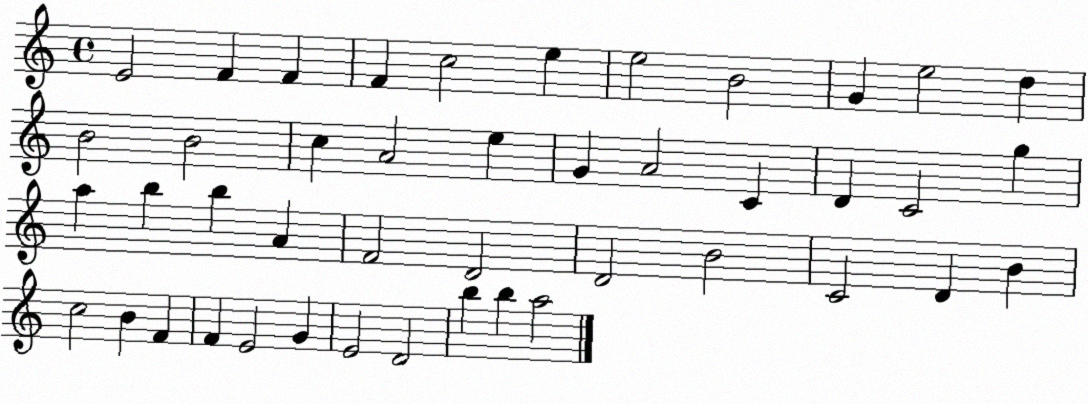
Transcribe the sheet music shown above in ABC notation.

X:1
T:
M:C
L:1/8
K:C
E4 F2 F2 | F2 c4 e2 | e4 B4 | G2 e4 d2 |
B4 B4 | c2 A4 e2 | G2 A4 C2 | D2 C4 g2 |
a2 b2 b2 A2 | F4 D4 | D4 B4 | C4 D2 B2 |
c4 B2 F2 | F2 E4 G2 | E4 D4 | b2 b2 a4 |]